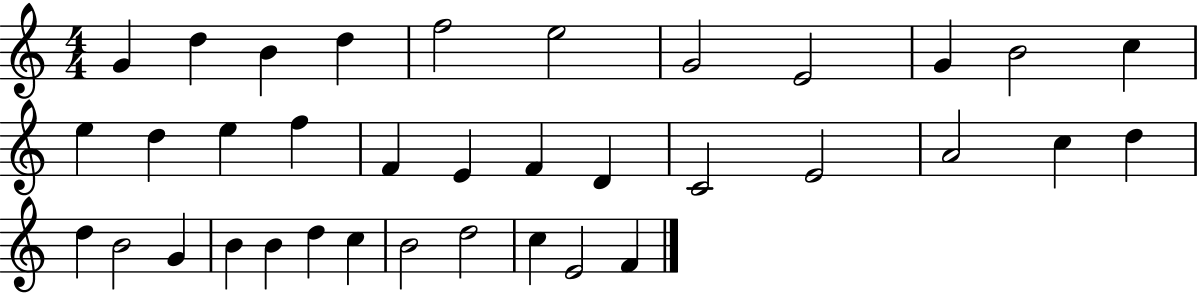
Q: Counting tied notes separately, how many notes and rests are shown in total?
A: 36